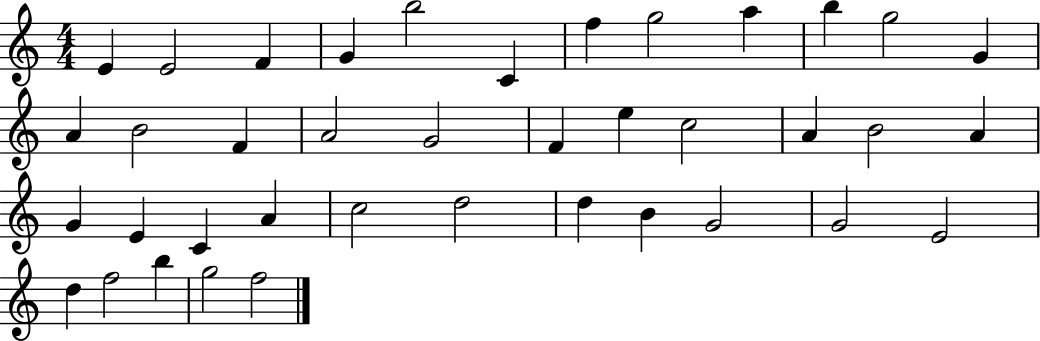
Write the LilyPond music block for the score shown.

{
  \clef treble
  \numericTimeSignature
  \time 4/4
  \key c \major
  e'4 e'2 f'4 | g'4 b''2 c'4 | f''4 g''2 a''4 | b''4 g''2 g'4 | \break a'4 b'2 f'4 | a'2 g'2 | f'4 e''4 c''2 | a'4 b'2 a'4 | \break g'4 e'4 c'4 a'4 | c''2 d''2 | d''4 b'4 g'2 | g'2 e'2 | \break d''4 f''2 b''4 | g''2 f''2 | \bar "|."
}